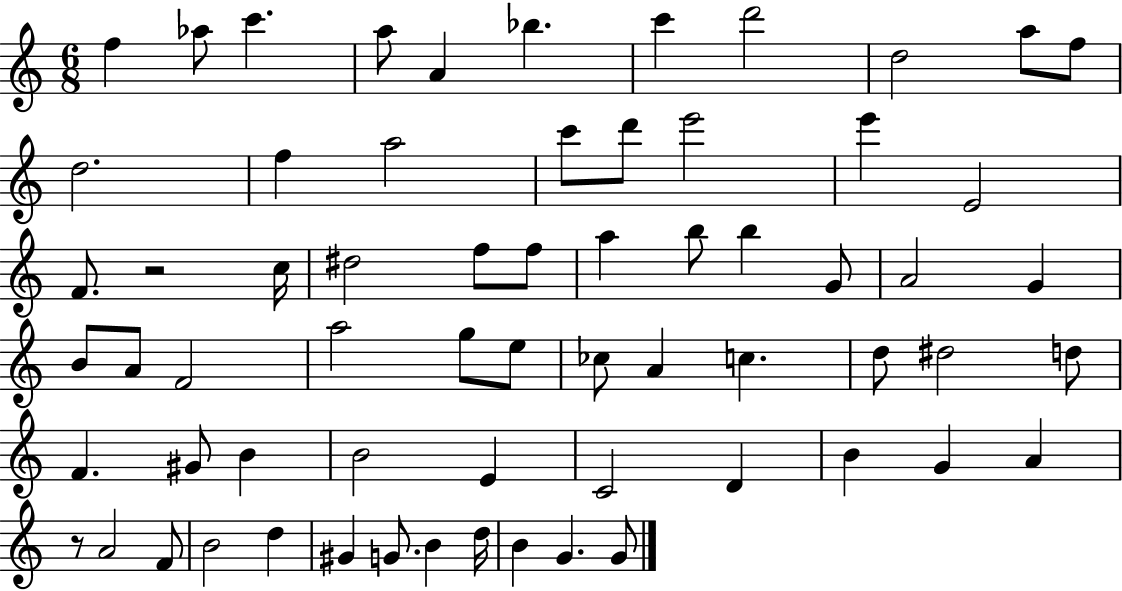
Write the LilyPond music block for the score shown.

{
  \clef treble
  \numericTimeSignature
  \time 6/8
  \key c \major
  f''4 aes''8 c'''4. | a''8 a'4 bes''4. | c'''4 d'''2 | d''2 a''8 f''8 | \break d''2. | f''4 a''2 | c'''8 d'''8 e'''2 | e'''4 e'2 | \break f'8. r2 c''16 | dis''2 f''8 f''8 | a''4 b''8 b''4 g'8 | a'2 g'4 | \break b'8 a'8 f'2 | a''2 g''8 e''8 | ces''8 a'4 c''4. | d''8 dis''2 d''8 | \break f'4. gis'8 b'4 | b'2 e'4 | c'2 d'4 | b'4 g'4 a'4 | \break r8 a'2 f'8 | b'2 d''4 | gis'4 g'8. b'4 d''16 | b'4 g'4. g'8 | \break \bar "|."
}